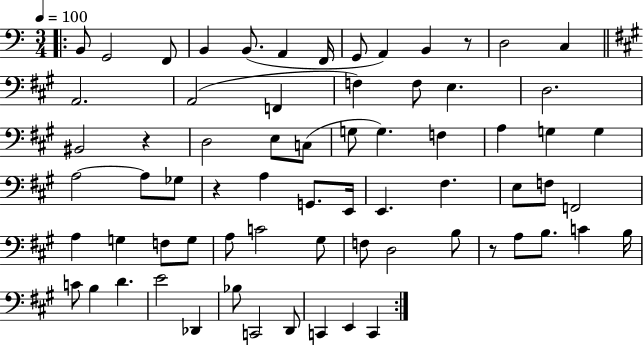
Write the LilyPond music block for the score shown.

{
  \clef bass
  \numericTimeSignature
  \time 3/4
  \key c \major
  \tempo 4 = 100
  \repeat volta 2 { \bar ".|:" b,8 g,2 f,8 | b,4 b,8.( a,4 f,16 | g,8 a,4) b,4 r8 | d2 c4 | \break \bar "||" \break \key a \major a,2. | a,2( f,4 | f4) f8 e4. | d2. | \break bis,2 r4 | d2 e8 c8( | g8 g4.) f4 | a4 g4 g4 | \break a2~ a8 ges8 | r4 a4 g,8. e,16 | e,4. fis4. | e8 f8 f,2 | \break a4 g4 f8 g8 | a8 c'2 gis8 | f8 d2 b8 | r8 a8 b8. c'4 b16 | \break c'8 b4 d'4. | e'2 des,4 | bes8 c,2 d,8 | c,4 e,4 c,4 | \break }
}